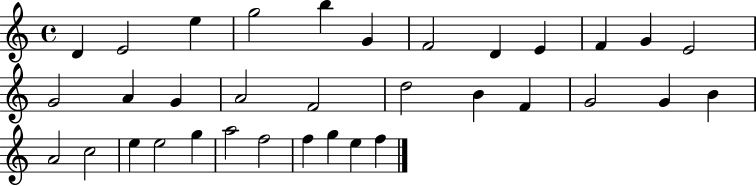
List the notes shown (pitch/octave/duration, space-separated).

D4/q E4/h E5/q G5/h B5/q G4/q F4/h D4/q E4/q F4/q G4/q E4/h G4/h A4/q G4/q A4/h F4/h D5/h B4/q F4/q G4/h G4/q B4/q A4/h C5/h E5/q E5/h G5/q A5/h F5/h F5/q G5/q E5/q F5/q